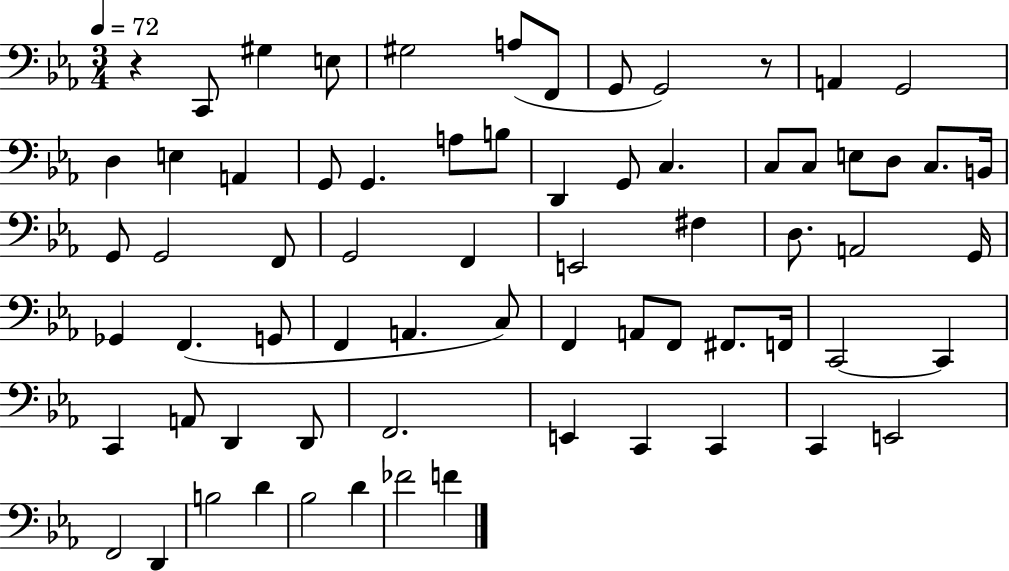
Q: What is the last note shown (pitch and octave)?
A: F4